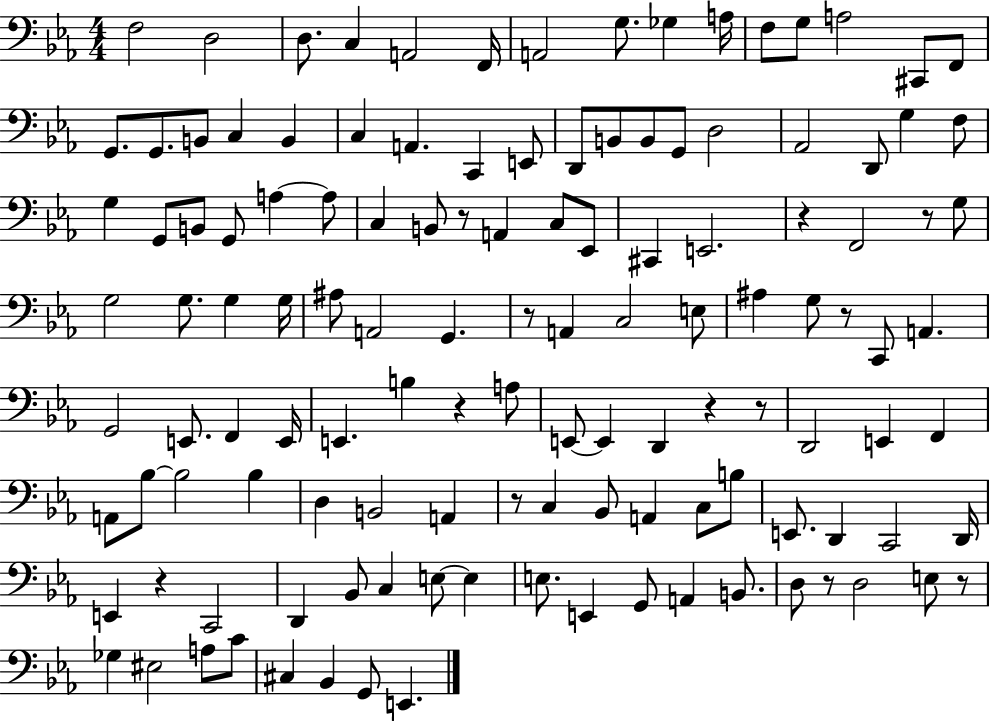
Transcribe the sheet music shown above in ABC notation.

X:1
T:
M:4/4
L:1/8
K:Eb clef=bass
F,4 D,4 | D,3/2 C,2 =A,,4 F,,/2 | =A,,4 G,3/2 _G,2 =A,/2 | F, G, =A,4 ^C,, F,, |
G,,3/2 G,,3/2 =B,, C,2 =B,,2 | C,2 =A,,3 C,,2 =E,, | D,, =B,, =B,, G,, D,4 | A,,4 D,, G,2 F, |
G,2 G,, =B,, G,, =A,2- =A, | C,2 =B,, z =A,,2 C, E,, | ^C,,2 =E,,6 | z2 F,,4 z G, |
G,4 G,3/2 G,2 G,/2 | ^A, =A,,4 G,,3 | z =A,,2 C,4 =E, | ^A,2 G, z C,, =A,,3 |
G,,4 =E,,3/2 F,,2 =E,,/2 | =E,,3 =B,2 z2 =A, | =E,,- =E,,2 D,,2 z2 z | D,,4 =E,,2 F,,2 |
=A,, B,- B,4 B,2 | D,2 =B,,4 =A,,2 | z C,2 B,, =A,,2 C, =B, | =E,,3/2 D,,2 C,,4 D,,/2 |
=E,,2 z2 C,,4 | D,,2 B,, C,2 =E,- =E,2 | =E,3/2 =E,,2 G,, =A,,2 =B,,3/2 | D, z D,4 =E, z |
_G,2 ^E,4 =A, C | ^C,2 B,,2 G,, =E,,3 |]